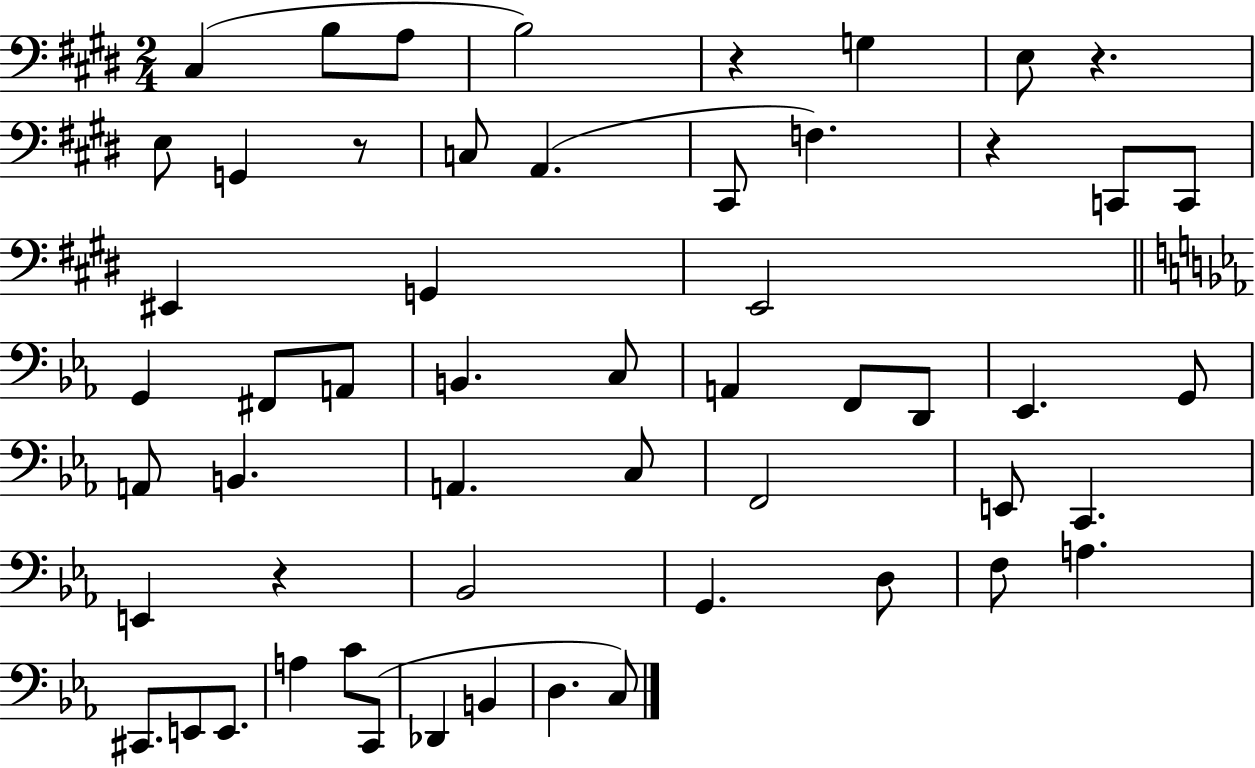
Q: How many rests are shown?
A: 5